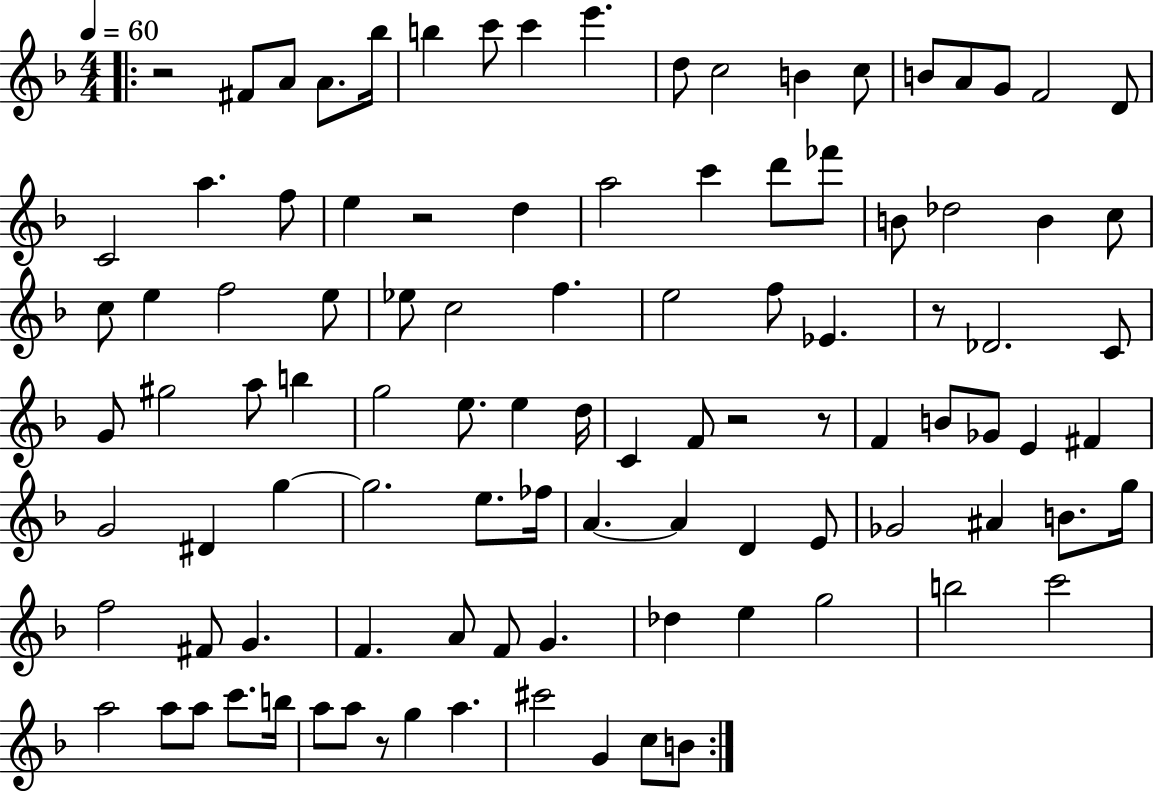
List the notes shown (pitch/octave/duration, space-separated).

R/h F#4/e A4/e A4/e. Bb5/s B5/q C6/e C6/q E6/q. D5/e C5/h B4/q C5/e B4/e A4/e G4/e F4/h D4/e C4/h A5/q. F5/e E5/q R/h D5/q A5/h C6/q D6/e Fb6/e B4/e Db5/h B4/q C5/e C5/e E5/q F5/h E5/e Eb5/e C5/h F5/q. E5/h F5/e Eb4/q. R/e Db4/h. C4/e G4/e G#5/h A5/e B5/q G5/h E5/e. E5/q D5/s C4/q F4/e R/h R/e F4/q B4/e Gb4/e E4/q F#4/q G4/h D#4/q G5/q G5/h. E5/e. Fb5/s A4/q. A4/q D4/q E4/e Gb4/h A#4/q B4/e. G5/s F5/h F#4/e G4/q. F4/q. A4/e F4/e G4/q. Db5/q E5/q G5/h B5/h C6/h A5/h A5/e A5/e C6/e. B5/s A5/e A5/e R/e G5/q A5/q. C#6/h G4/q C5/e B4/e